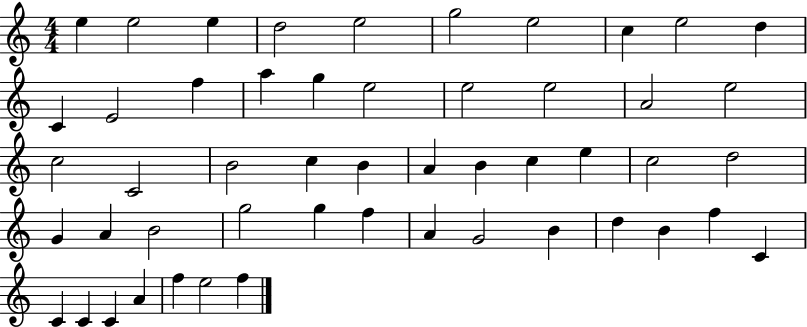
X:1
T:
M:4/4
L:1/8
K:C
e2 e4 e2 | d4 e4 | g4 e4 | c2 e4 d2 |
C2 E4 f2 | a2 g2 e4 | e4 e4 | A4 e4 |
c4 C4 | B4 c2 B2 | A2 B2 c2 e2 | c4 d4 |
G2 A2 B4 | g4 g2 f2 | A2 G4 B2 | d2 B2 f2 C2 |
C2 C2 C2 A2 | f2 e4 f2 |]